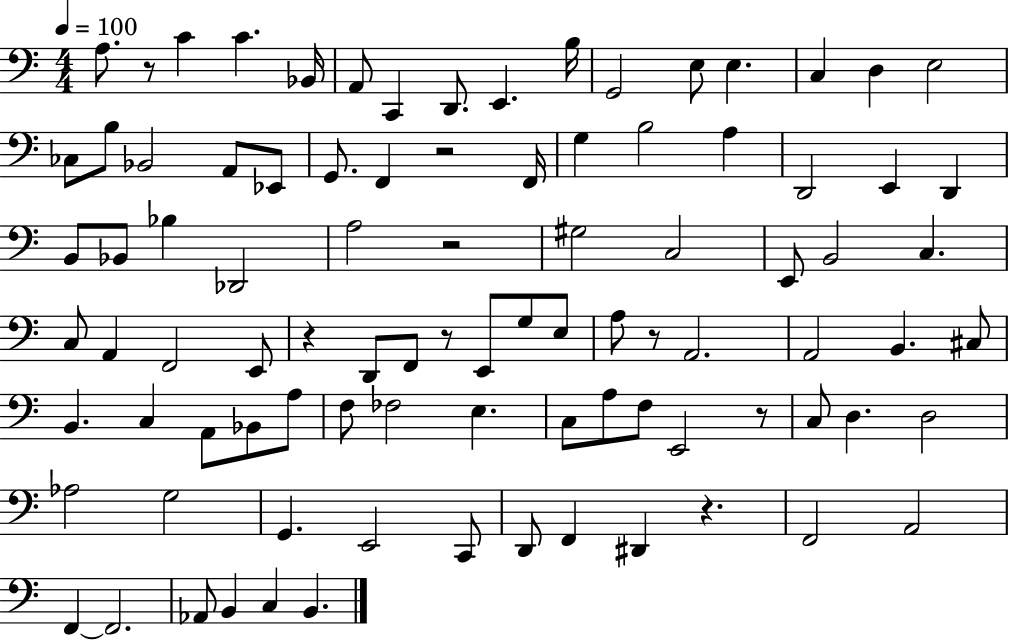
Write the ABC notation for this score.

X:1
T:
M:4/4
L:1/8
Q:1/4=100
K:C clef=bass
A,3/2 z C2 C3 _B,,/2 | A,, C,,2 D,,3/2 E,,3 B,/2 | G,,4 E, E,3 | C,2 D,2 E,4 |
_C, B, _B,,4 A,, _E,, | G,,3/2 F,,2 z4 F,,/2 | G,2 B,4 A,2 | D,,4 E,,2 D,,2 |
B,, _B,, _B,2 _D,,4 | A,4 z4 | ^G,4 C,4 | E,, B,,4 C,3 |
C, A,,2 F,,4 E,, | z2 D,, F,, z E,, G, E, | A, z A,,6 | A,,4 B,,3 ^C, |
B,,3 C,2 A,, _B,, A, | F, _F,4 E,3 | C, A, F, E,,4 z | C, D,3 D,4 |
_A,4 G,4 | G,,3 E,,4 C,, | D,, F,,2 ^D,,2 z3 | F,,4 A,,4 |
F,,2- F,,6 | _A,, B,,2 C,2 B,,3 |]